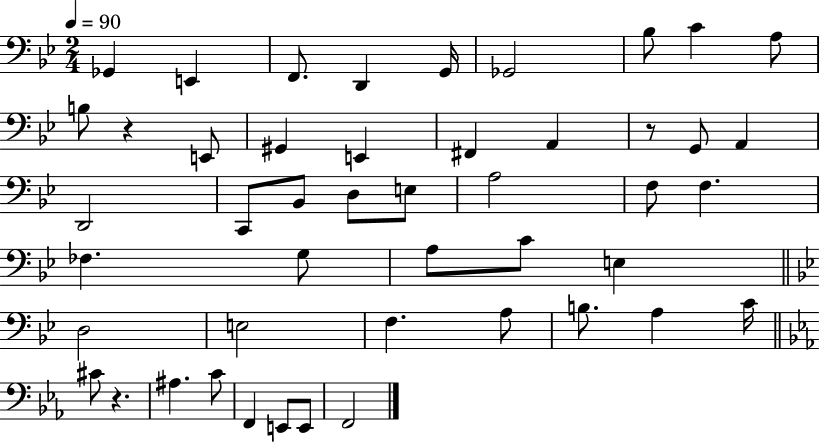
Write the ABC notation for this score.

X:1
T:
M:2/4
L:1/8
Q:1/4=90
K:Bb clef=bass
_G,,2 =E,,2 | F,,3/2 D,,2 G,,/2 | _G,,4 | B, C2 A, |
=B, z2 =E,, | ^G,,2 =E,,2 | ^F,,2 A,,2 | z G,, A,,2 |
D,,4 | C,, B,, D, =E, | A,4 | F, F,3 |
_F,3 G, | A, C =E,2 ||
K:Bb clef=bass
D,4 | =E,4 | F,3 A, | =B,3/2 A,2 C/2 ||
K:Eb clef=bass
^C z3 | ^A,3 C | F,,2 =E,, =E,, | F,,4 |]